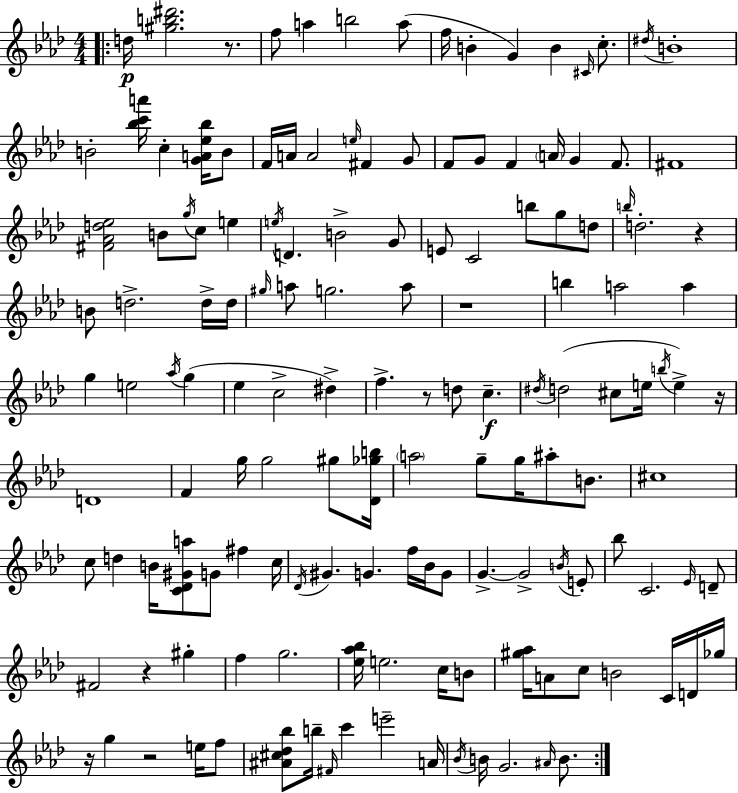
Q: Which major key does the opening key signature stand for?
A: Ab major